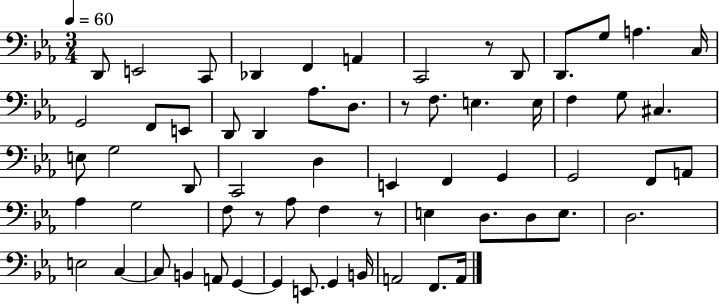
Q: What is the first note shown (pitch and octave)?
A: D2